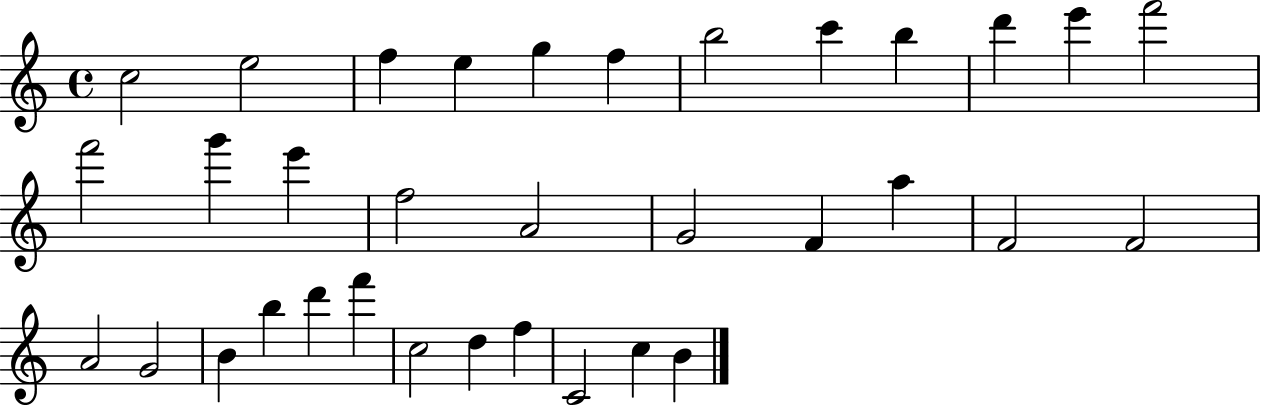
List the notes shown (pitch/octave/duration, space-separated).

C5/h E5/h F5/q E5/q G5/q F5/q B5/h C6/q B5/q D6/q E6/q F6/h F6/h G6/q E6/q F5/h A4/h G4/h F4/q A5/q F4/h F4/h A4/h G4/h B4/q B5/q D6/q F6/q C5/h D5/q F5/q C4/h C5/q B4/q